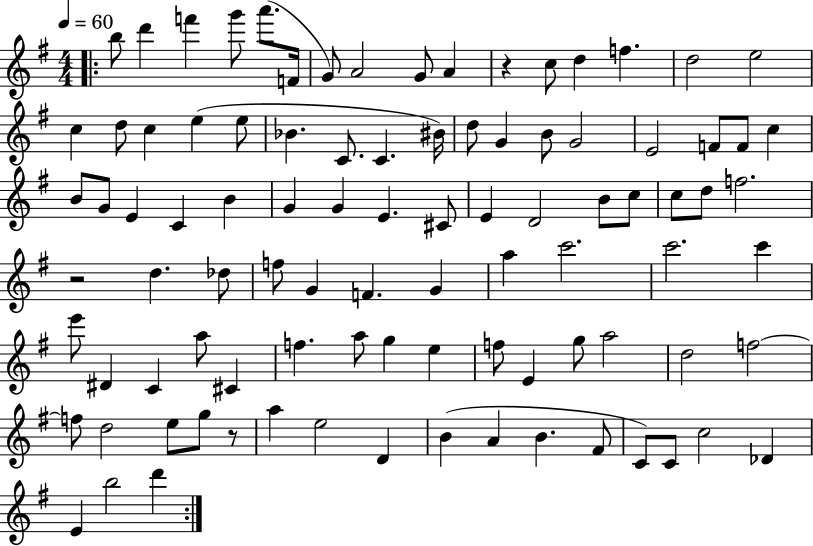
B5/e D6/q F6/q G6/e A6/e. F4/s G4/e A4/h G4/e A4/q R/q C5/e D5/q F5/q. D5/h E5/h C5/q D5/e C5/q E5/q E5/e Bb4/q. C4/e. C4/q. B#4/s D5/e G4/q B4/e G4/h E4/h F4/e F4/e C5/q B4/e G4/e E4/q C4/q B4/q G4/q G4/q E4/q. C#4/e E4/q D4/h B4/e C5/e C5/e D5/e F5/h. R/h D5/q. Db5/e F5/e G4/q F4/q. G4/q A5/q C6/h. C6/h. C6/q E6/e D#4/q C4/q A5/e C#4/q F5/q. A5/e G5/q E5/q F5/e E4/q G5/e A5/h D5/h F5/h F5/e D5/h E5/e G5/e R/e A5/q E5/h D4/q B4/q A4/q B4/q. F#4/e C4/e C4/e C5/h Db4/q E4/q B5/h D6/q